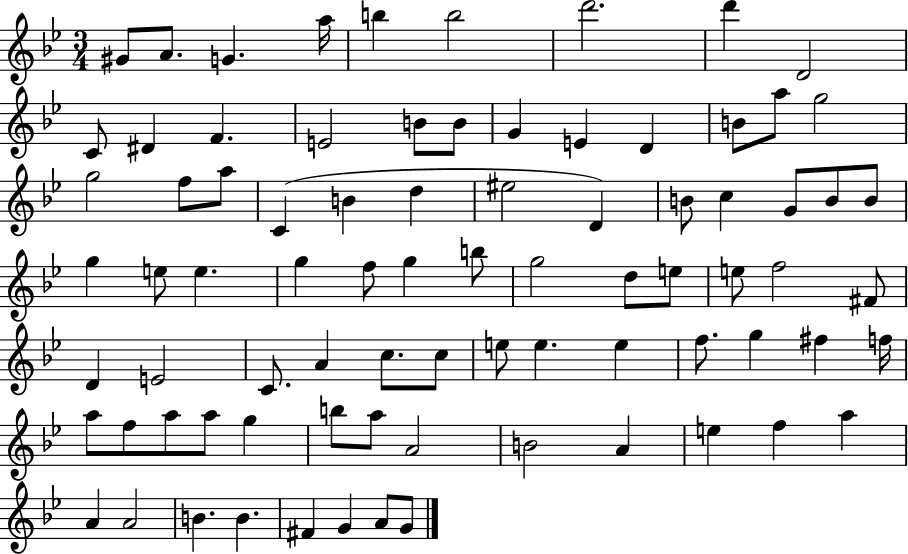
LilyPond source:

{
  \clef treble
  \numericTimeSignature
  \time 3/4
  \key bes \major
  gis'8 a'8. g'4. a''16 | b''4 b''2 | d'''2. | d'''4 d'2 | \break c'8 dis'4 f'4. | e'2 b'8 b'8 | g'4 e'4 d'4 | b'8 a''8 g''2 | \break g''2 f''8 a''8 | c'4( b'4 d''4 | eis''2 d'4) | b'8 c''4 g'8 b'8 b'8 | \break g''4 e''8 e''4. | g''4 f''8 g''4 b''8 | g''2 d''8 e''8 | e''8 f''2 fis'8 | \break d'4 e'2 | c'8. a'4 c''8. c''8 | e''8 e''4. e''4 | f''8. g''4 fis''4 f''16 | \break a''8 f''8 a''8 a''8 g''4 | b''8 a''8 a'2 | b'2 a'4 | e''4 f''4 a''4 | \break a'4 a'2 | b'4. b'4. | fis'4 g'4 a'8 g'8 | \bar "|."
}